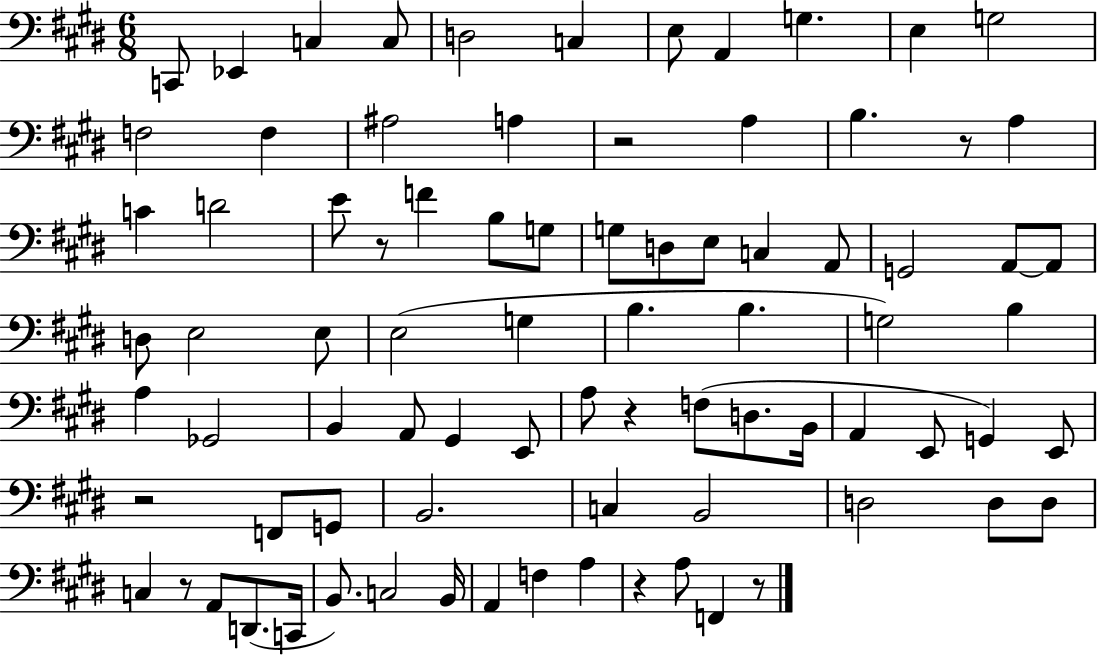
C2/e Eb2/q C3/q C3/e D3/h C3/q E3/e A2/q G3/q. E3/q G3/h F3/h F3/q A#3/h A3/q R/h A3/q B3/q. R/e A3/q C4/q D4/h E4/e R/e F4/q B3/e G3/e G3/e D3/e E3/e C3/q A2/e G2/h A2/e A2/e D3/e E3/h E3/e E3/h G3/q B3/q. B3/q. G3/h B3/q A3/q Gb2/h B2/q A2/e G#2/q E2/e A3/e R/q F3/e D3/e. B2/s A2/q E2/e G2/q E2/e R/h F2/e G2/e B2/h. C3/q B2/h D3/h D3/e D3/e C3/q R/e A2/e D2/e. C2/s B2/e. C3/h B2/s A2/q F3/q A3/q R/q A3/e F2/q R/e